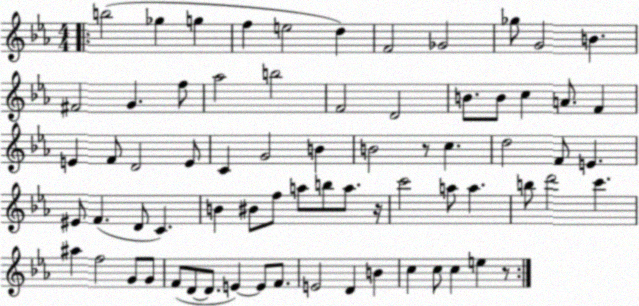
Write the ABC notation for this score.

X:1
T:
M:4/4
L:1/8
K:Eb
|: (=b4 _g2 =g2 | f2 =e4 d2) | F4 _G4 | _g =G4 =B3 |
^F4 G3 =f | a4 =b4 | F4 D4 | =B3/2 =B c2 =A3/2 F2 |
=E2 F D4 =E | C2 G4 =B2 | =B4 z c3 | d4 F =E3 |
^E (F3 D C3) | =B2 ^B f =a =b =a3/2 z/2 | c'4 =a =a3 | =b d'4 c'3 |
^a2 f4 G G | (F D- D3/2 =E2-) =E F3/2 | =E4 D2 =B2 | c2 c c2 =e2 z :|